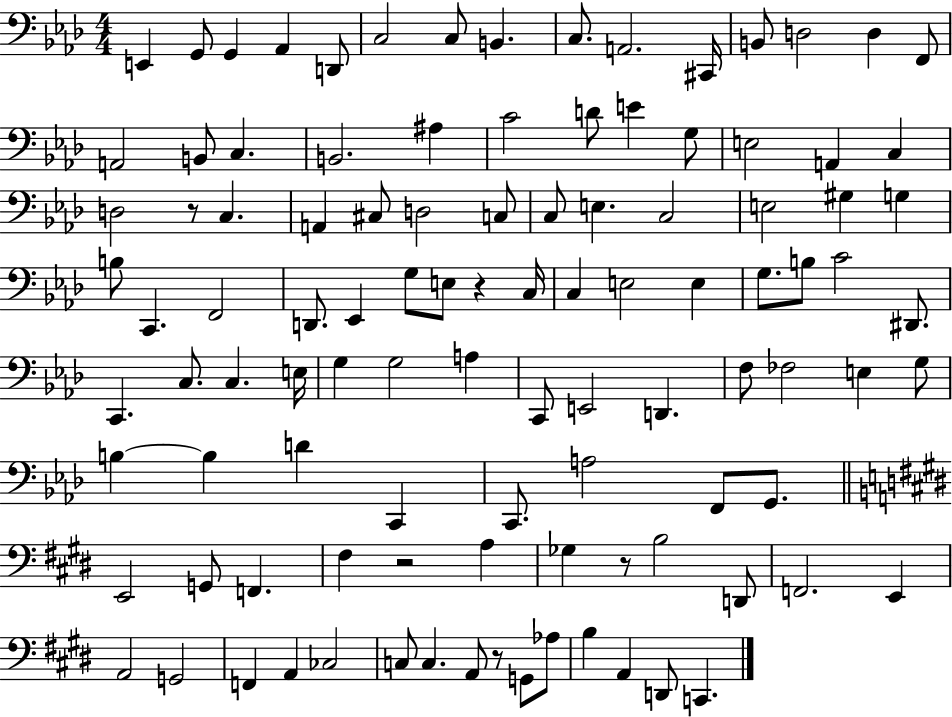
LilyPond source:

{
  \clef bass
  \numericTimeSignature
  \time 4/4
  \key aes \major
  e,4 g,8 g,4 aes,4 d,8 | c2 c8 b,4. | c8. a,2. cis,16 | b,8 d2 d4 f,8 | \break a,2 b,8 c4. | b,2. ais4 | c'2 d'8 e'4 g8 | e2 a,4 c4 | \break d2 r8 c4. | a,4 cis8 d2 c8 | c8 e4. c2 | e2 gis4 g4 | \break b8 c,4. f,2 | d,8. ees,4 g8 e8 r4 c16 | c4 e2 e4 | g8. b8 c'2 dis,8. | \break c,4. c8. c4. e16 | g4 g2 a4 | c,8 e,2 d,4. | f8 fes2 e4 g8 | \break b4~ b4 d'4 c,4 | c,8. a2 f,8 g,8. | \bar "||" \break \key e \major e,2 g,8 f,4. | fis4 r2 a4 | ges4 r8 b2 d,8 | f,2. e,4 | \break a,2 g,2 | f,4 a,4 ces2 | c8 c4. a,8 r8 g,8 aes8 | b4 a,4 d,8 c,4. | \break \bar "|."
}